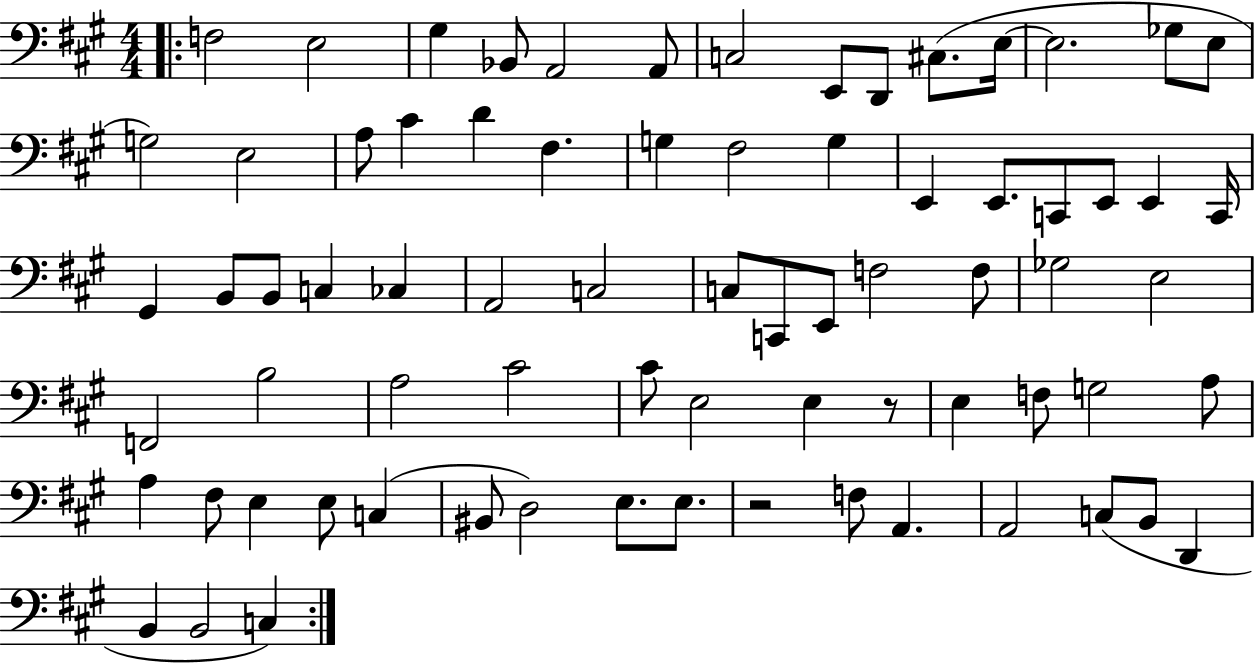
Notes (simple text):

F3/h E3/h G#3/q Bb2/e A2/h A2/e C3/h E2/e D2/e C#3/e. E3/s E3/h. Gb3/e E3/e G3/h E3/h A3/e C#4/q D4/q F#3/q. G3/q F#3/h G3/q E2/q E2/e. C2/e E2/e E2/q C2/s G#2/q B2/e B2/e C3/q Cb3/q A2/h C3/h C3/e C2/e E2/e F3/h F3/e Gb3/h E3/h F2/h B3/h A3/h C#4/h C#4/e E3/h E3/q R/e E3/q F3/e G3/h A3/e A3/q F#3/e E3/q E3/e C3/q B#2/e D3/h E3/e. E3/e. R/h F3/e A2/q. A2/h C3/e B2/e D2/q B2/q B2/h C3/q